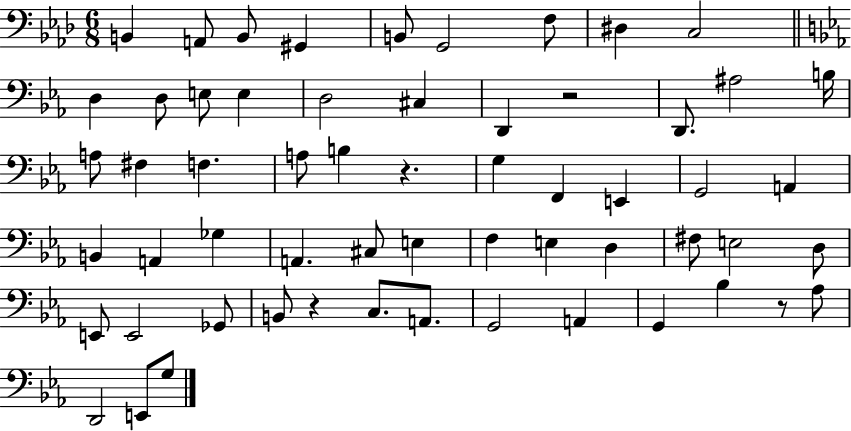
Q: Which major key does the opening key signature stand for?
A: Ab major